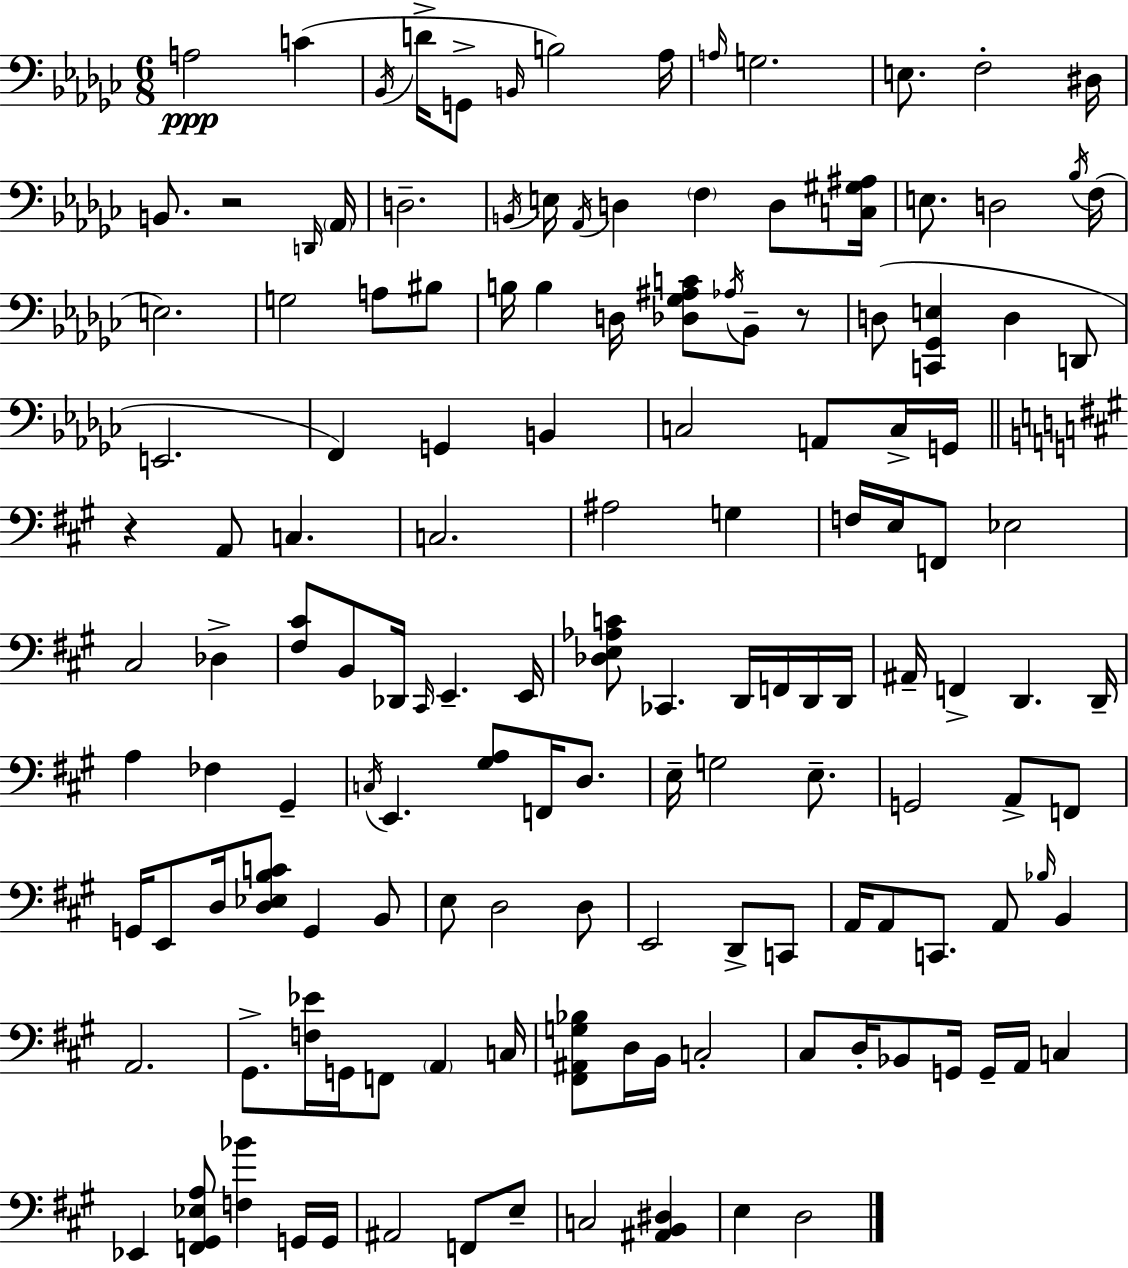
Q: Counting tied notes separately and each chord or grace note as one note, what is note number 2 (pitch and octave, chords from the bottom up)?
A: C4